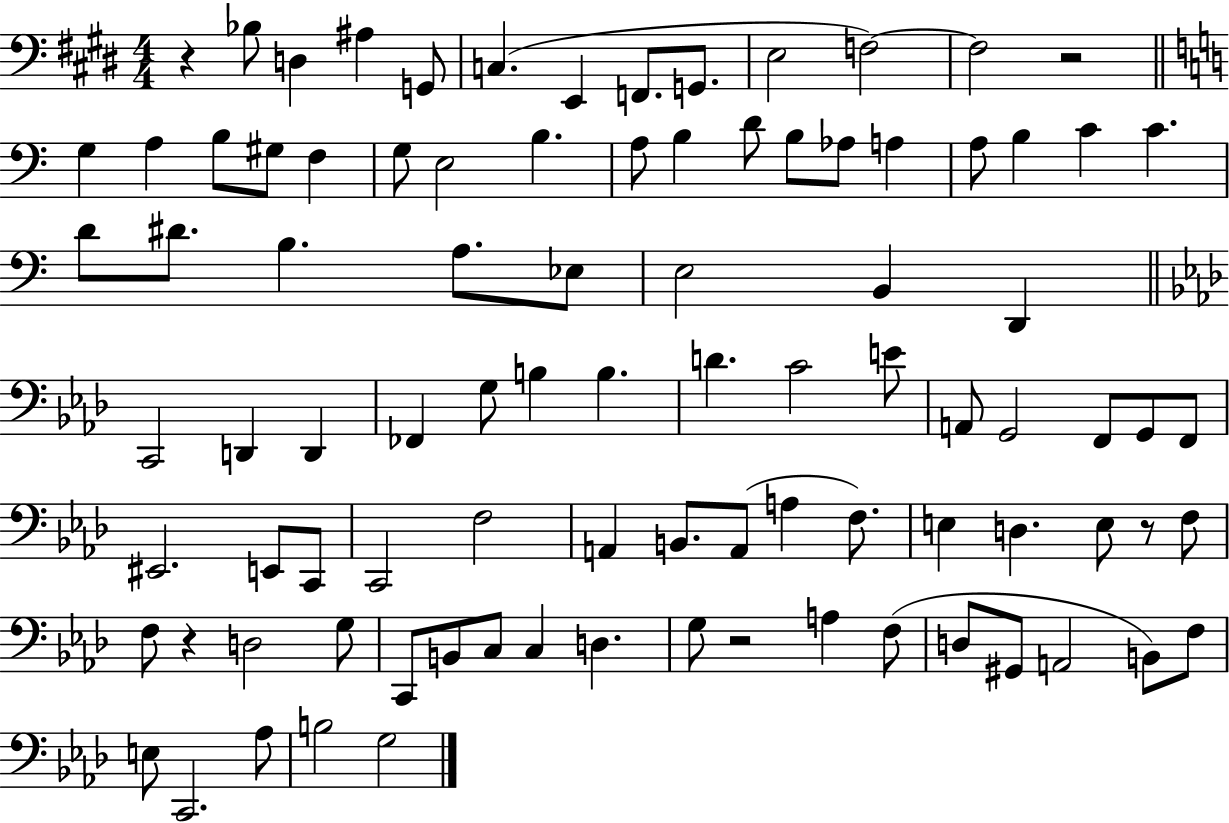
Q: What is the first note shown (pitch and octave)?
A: Bb3